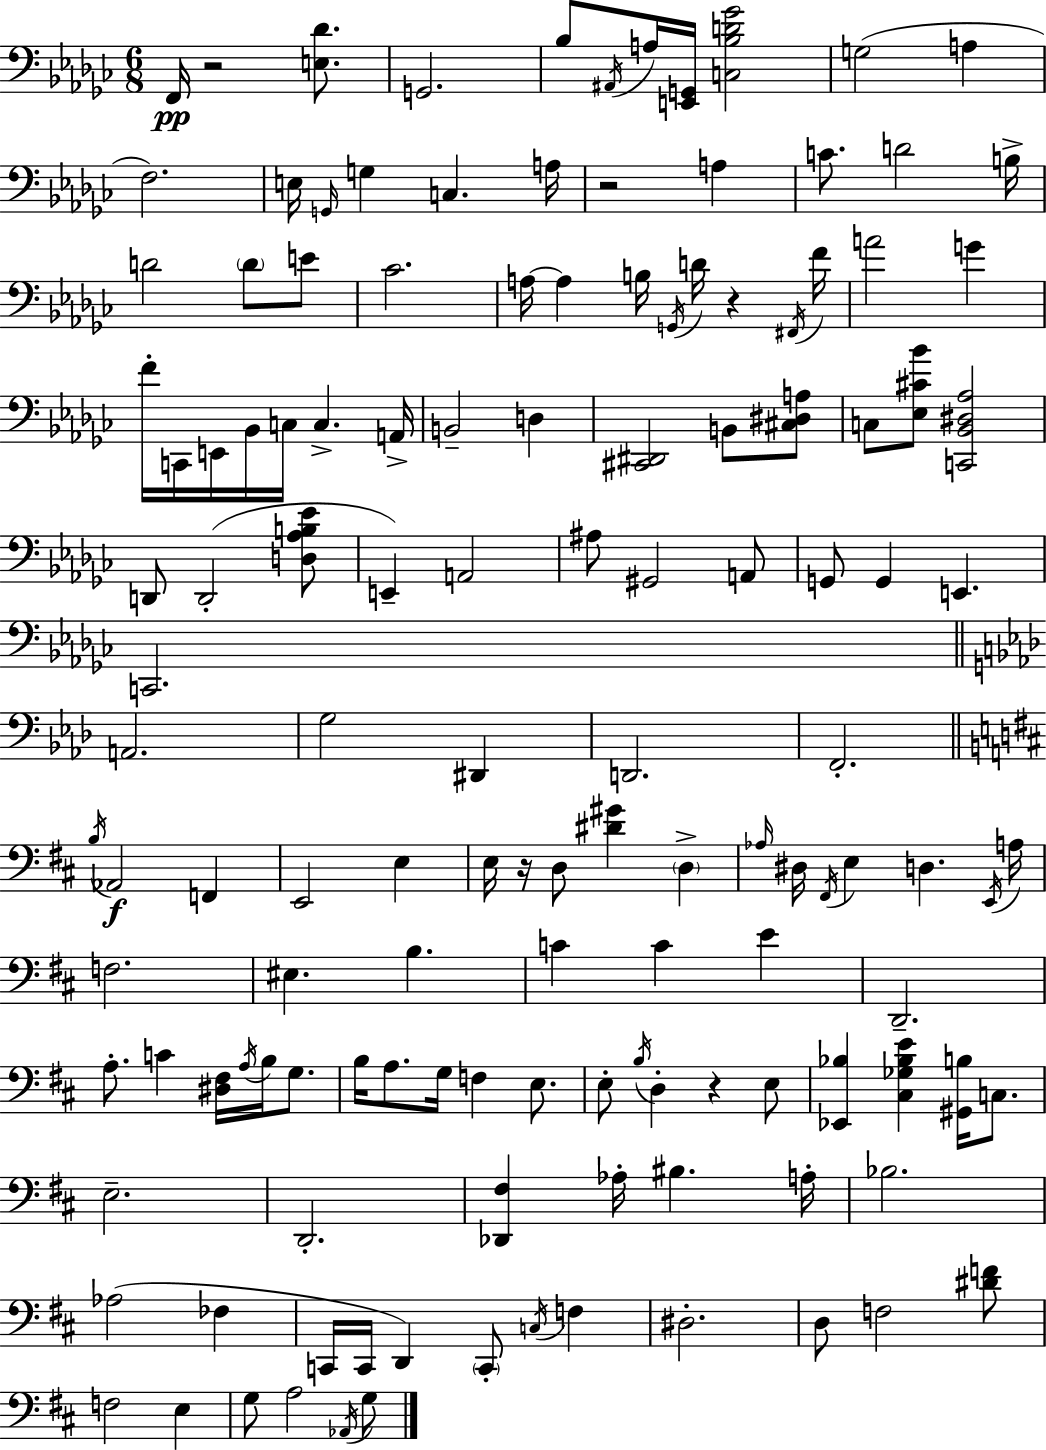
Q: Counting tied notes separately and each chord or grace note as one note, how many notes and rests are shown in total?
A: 137